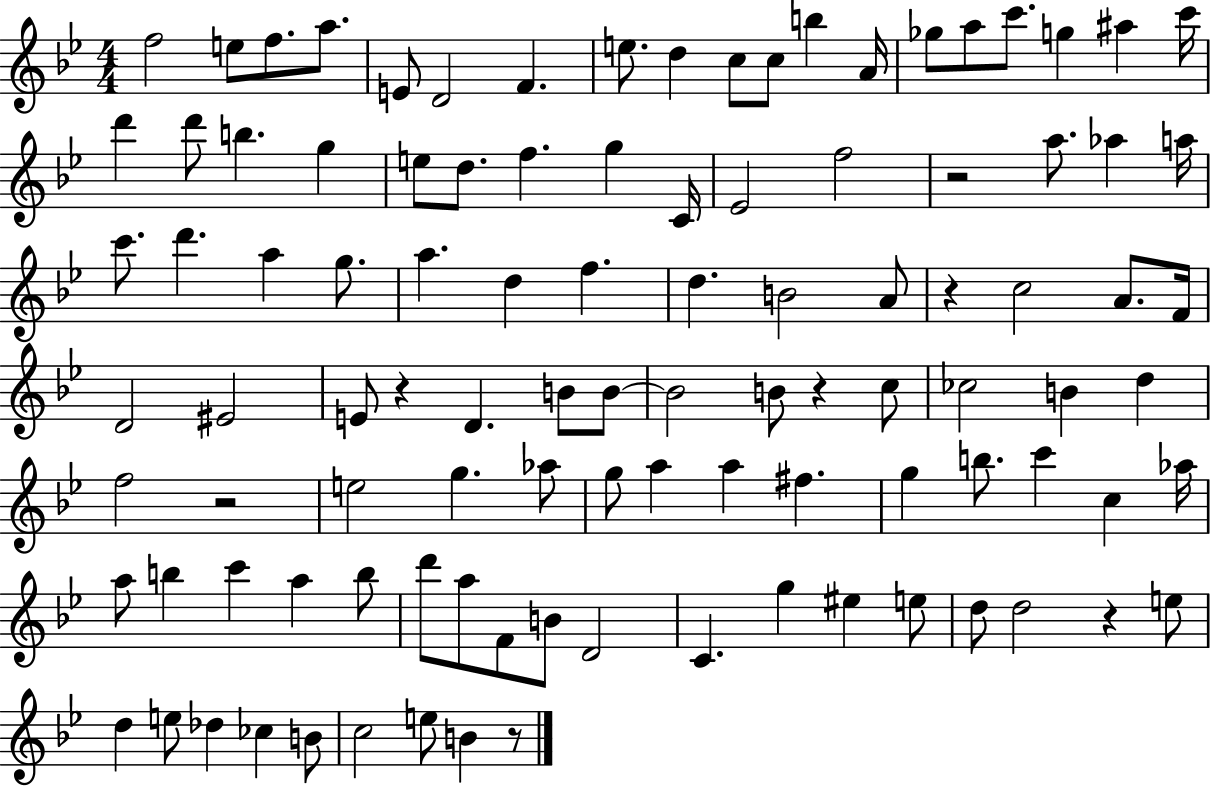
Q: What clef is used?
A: treble